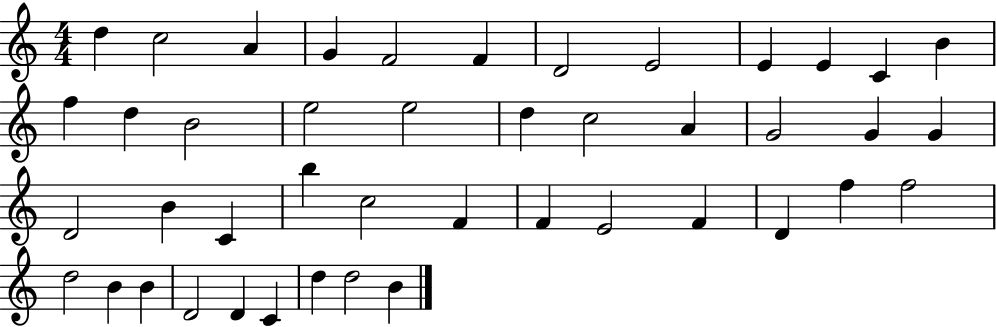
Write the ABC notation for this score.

X:1
T:
M:4/4
L:1/8
K:C
d2 c4 A2 | G2 F4 F2 | D4 E4 | E2 E2 C2 B2 |
f2 d2 B4 | e4 e4 | d2 c4 A2 | G4 G2 G2 |
D4 B2 C2 | b2 c4 F2 | F2 E4 F2 | D2 f2 f4 |
d4 B2 B2 | D4 D2 C2 | d2 d4 B2 |]